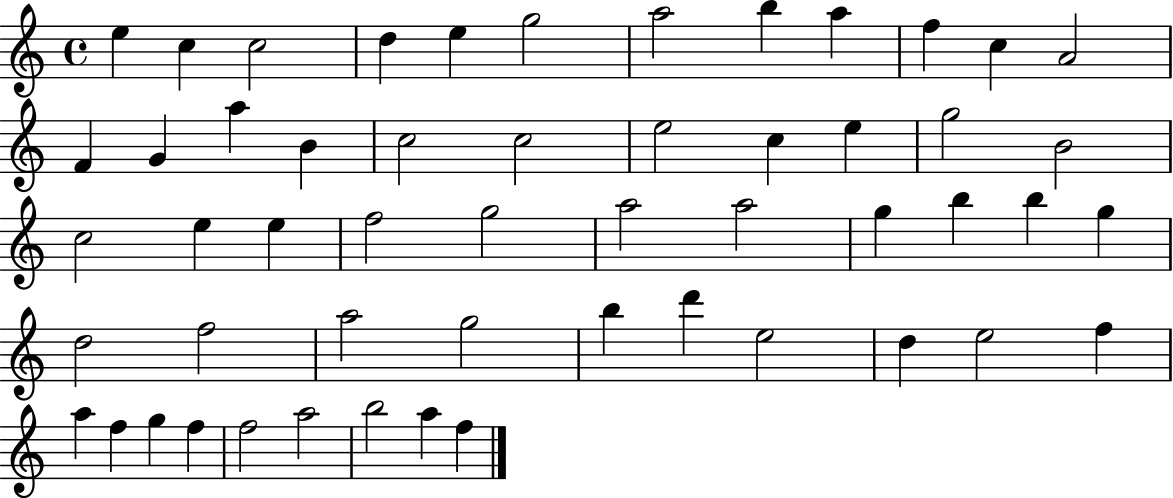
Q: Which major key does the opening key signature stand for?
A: C major